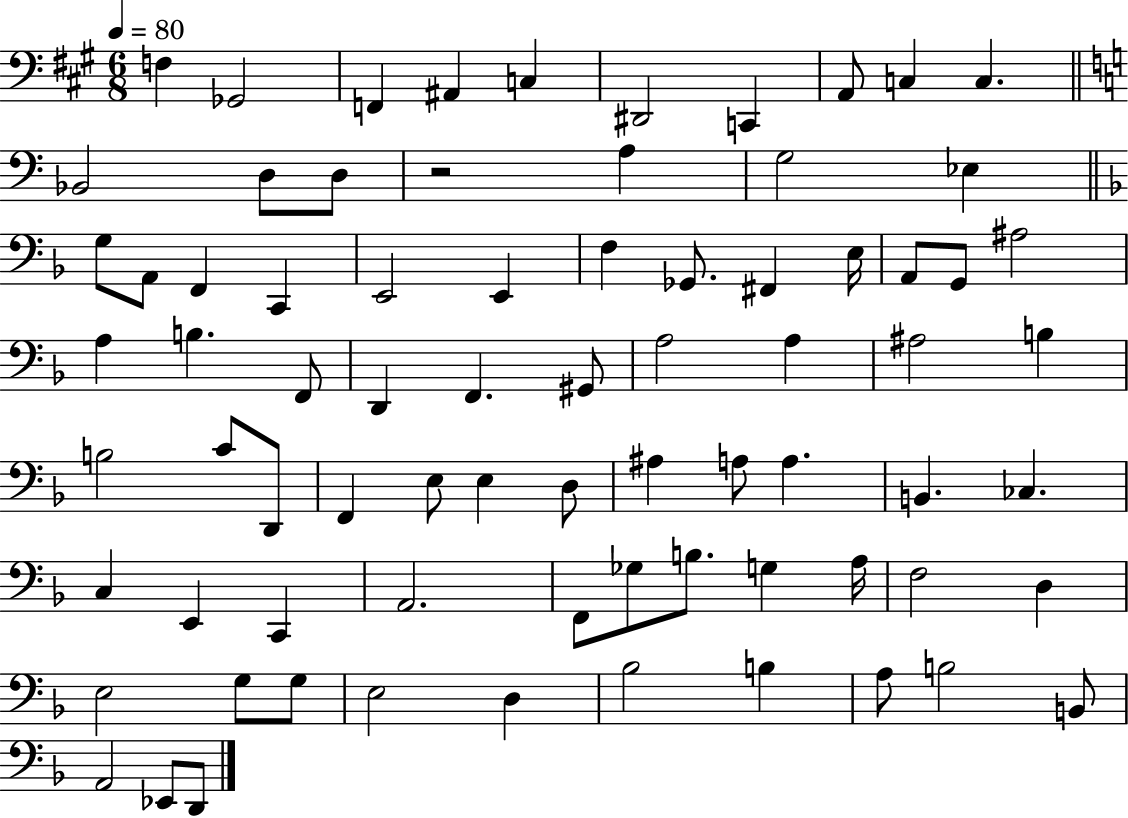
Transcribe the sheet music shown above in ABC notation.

X:1
T:
M:6/8
L:1/8
Q:1/4=80
K:A clef=bass
=F,2 _G,,4 | =F,,2 ^A,,2 =C,2 | ^D,,4 =C,,2 | A,, =C,2 =C,3 ||
K:C clef=bass
_B,,4 D, D, | z4 A,2 | G,4 _E,2 ||
K:F clef=bass
G, A,, F,,2 C,,2 | E,,4 E,,2 | F,2 _G,,3/2 ^F,,2 E,/2 | A,, G,, ^A,4 |
A,2 =B,3 F,, | D,,2 F,,3 ^G,, | A,4 A,2 | ^A,4 =B,2 |
=B,4 C D,, | F,,2 E, E,2 D, | ^A,2 =A, =A,3 | =B,,3 _C,3 |
C,2 E,,2 C,,2 | A,,6 | F,, _G, =B,3/2 =G,2 A,/2 | F,4 D,2 |
E,4 G, G, | E,4 D,2 | B,4 =B,2 | A, =B,4 =B,, |
A,,4 _E,, D,, |]